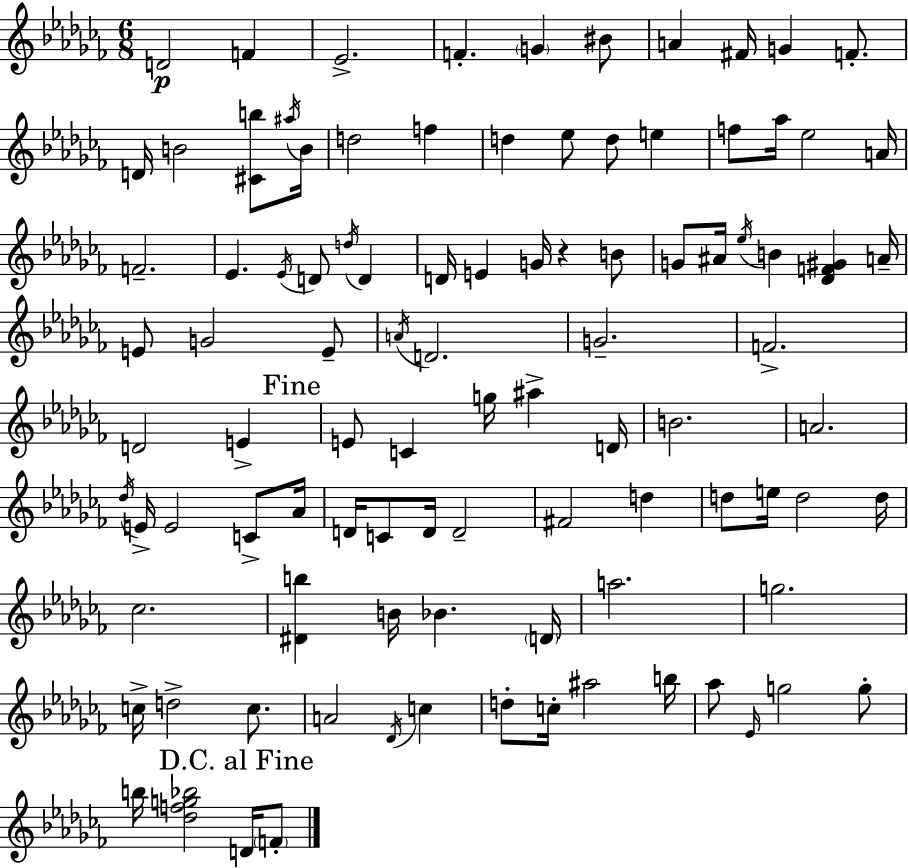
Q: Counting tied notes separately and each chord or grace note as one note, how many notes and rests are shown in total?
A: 98